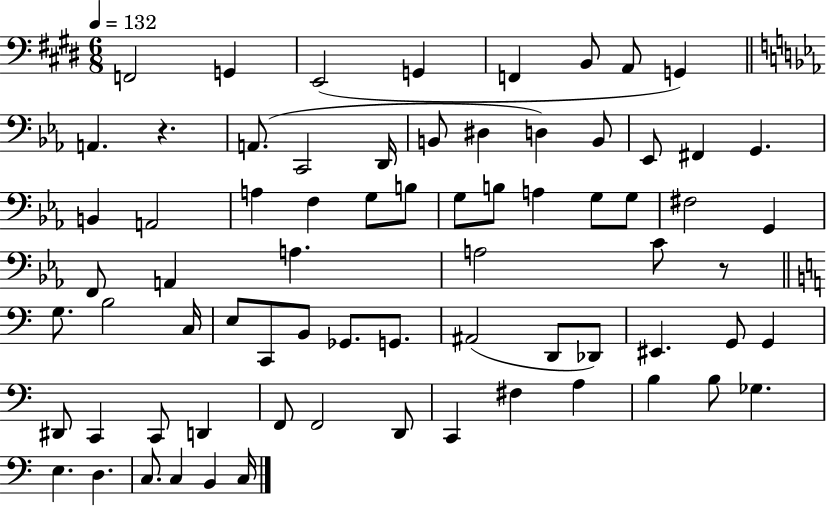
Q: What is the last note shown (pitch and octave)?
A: C3